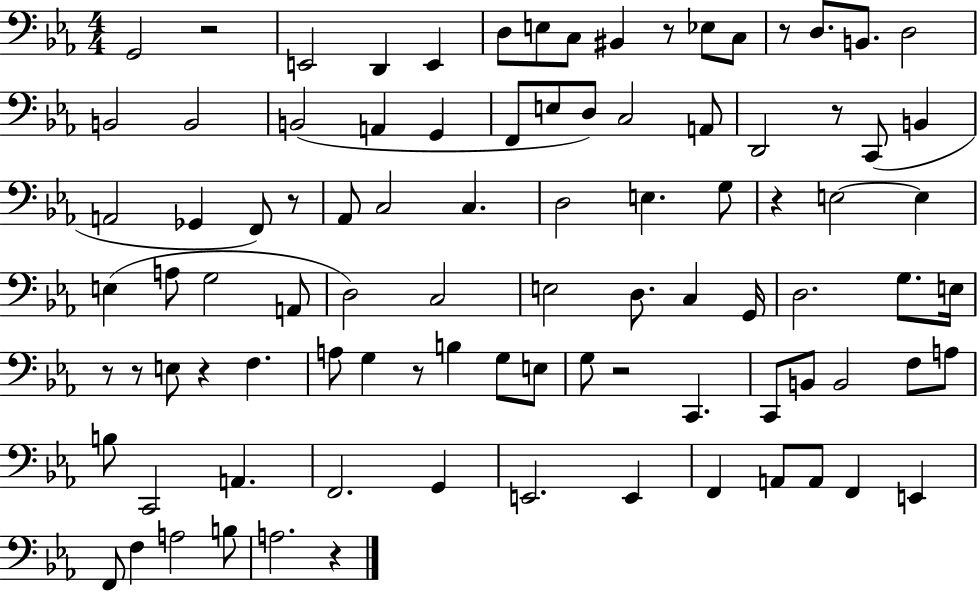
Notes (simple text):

G2/h R/h E2/h D2/q E2/q D3/e E3/e C3/e B#2/q R/e Eb3/e C3/e R/e D3/e. B2/e. D3/h B2/h B2/h B2/h A2/q G2/q F2/e E3/e D3/e C3/h A2/e D2/h R/e C2/e B2/q A2/h Gb2/q F2/e R/e Ab2/e C3/h C3/q. D3/h E3/q. G3/e R/q E3/h E3/q E3/q A3/e G3/h A2/e D3/h C3/h E3/h D3/e. C3/q G2/s D3/h. G3/e. E3/s R/e R/e E3/e R/q F3/q. A3/e G3/q R/e B3/q G3/e E3/e G3/e R/h C2/q. C2/e B2/e B2/h F3/e A3/e B3/e C2/h A2/q. F2/h. G2/q E2/h. E2/q F2/q A2/e A2/e F2/q E2/q F2/e F3/q A3/h B3/e A3/h. R/q